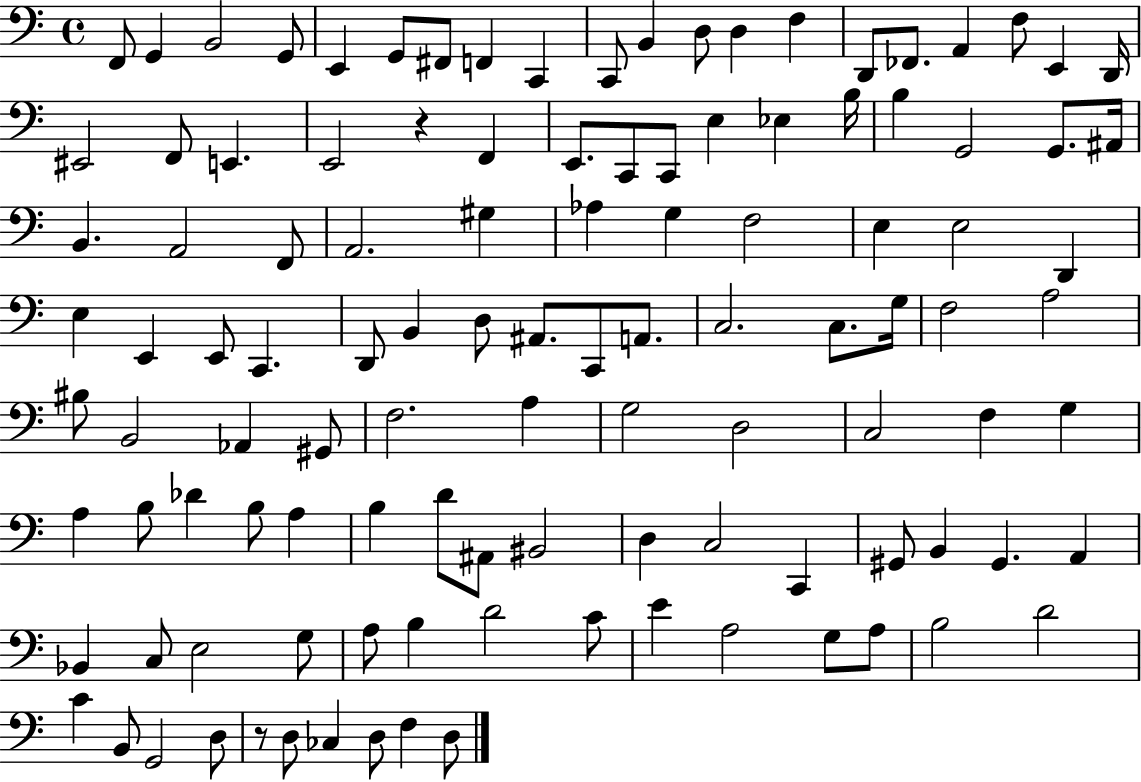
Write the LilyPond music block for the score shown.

{
  \clef bass
  \time 4/4
  \defaultTimeSignature
  \key c \major
  f,8 g,4 b,2 g,8 | e,4 g,8 fis,8 f,4 c,4 | c,8 b,4 d8 d4 f4 | d,8 fes,8. a,4 f8 e,4 d,16 | \break eis,2 f,8 e,4. | e,2 r4 f,4 | e,8. c,8 c,8 e4 ees4 b16 | b4 g,2 g,8. ais,16 | \break b,4. a,2 f,8 | a,2. gis4 | aes4 g4 f2 | e4 e2 d,4 | \break e4 e,4 e,8 c,4. | d,8 b,4 d8 ais,8. c,8 a,8. | c2. c8. g16 | f2 a2 | \break bis8 b,2 aes,4 gis,8 | f2. a4 | g2 d2 | c2 f4 g4 | \break a4 b8 des'4 b8 a4 | b4 d'8 ais,8 bis,2 | d4 c2 c,4 | gis,8 b,4 gis,4. a,4 | \break bes,4 c8 e2 g8 | a8 b4 d'2 c'8 | e'4 a2 g8 a8 | b2 d'2 | \break c'4 b,8 g,2 d8 | r8 d8 ces4 d8 f4 d8 | \bar "|."
}